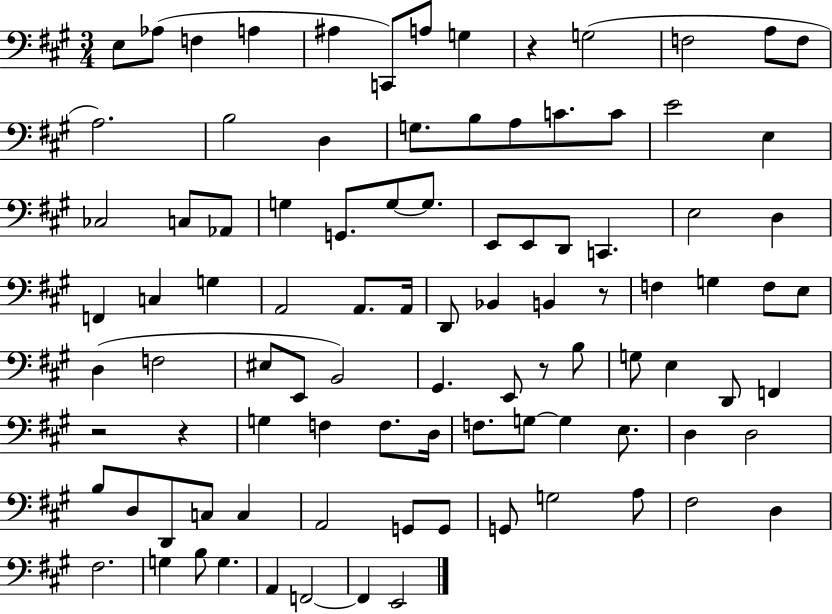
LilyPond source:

{
  \clef bass
  \numericTimeSignature
  \time 3/4
  \key a \major
  e8 aes8( f4 a4 | ais4 c,8) a8 g4 | r4 g2( | f2 a8 f8 | \break a2.) | b2 d4 | g8. b8 a8 c'8. c'8 | e'2 e4 | \break ces2 c8 aes,8 | g4 g,8. g8~ g8. | e,8 e,8 d,8 c,4. | e2 d4 | \break f,4 c4 g4 | a,2 a,8. a,16 | d,8 bes,4 b,4 r8 | f4 g4 f8 e8 | \break d4( f2 | eis8 e,8 b,2) | gis,4. e,8 r8 b8 | g8 e4 d,8 f,4 | \break r2 r4 | g4 f4 f8. d16 | f8. g8~ g4 e8. | d4 d2 | \break b8 d8 d,8 c8 c4 | a,2 g,8 g,8 | g,8 g2 a8 | fis2 d4 | \break fis2. | g4 b8 g4. | a,4 f,2~ | f,4 e,2 | \break \bar "|."
}